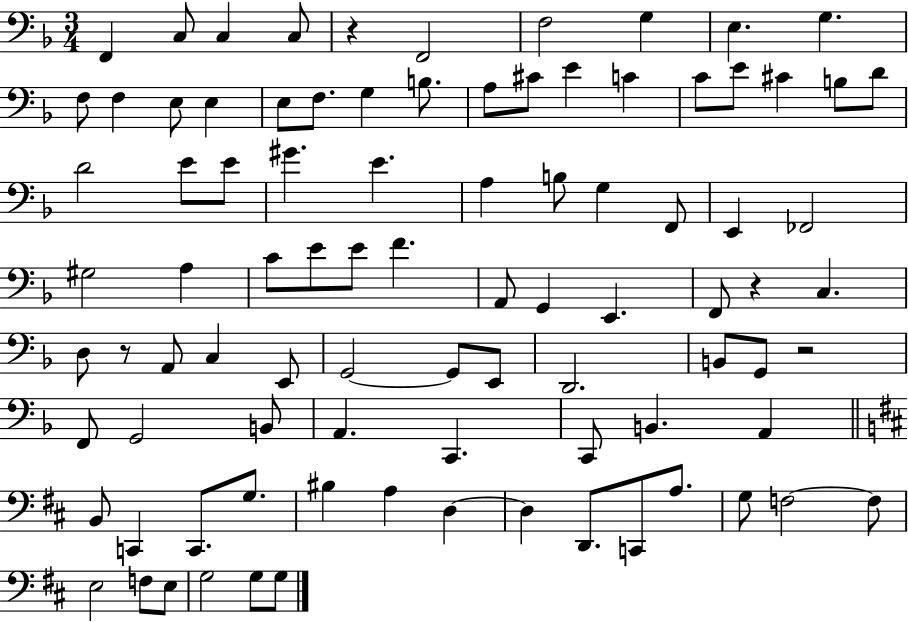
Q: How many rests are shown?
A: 4